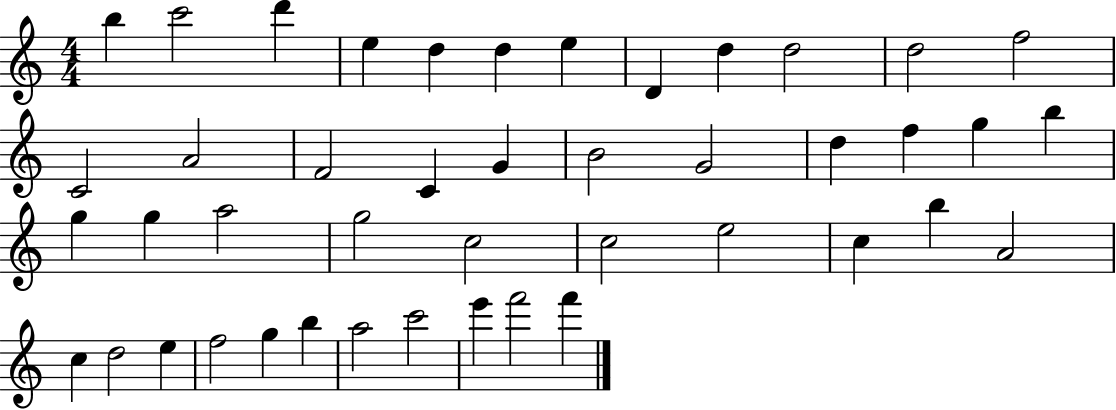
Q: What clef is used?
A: treble